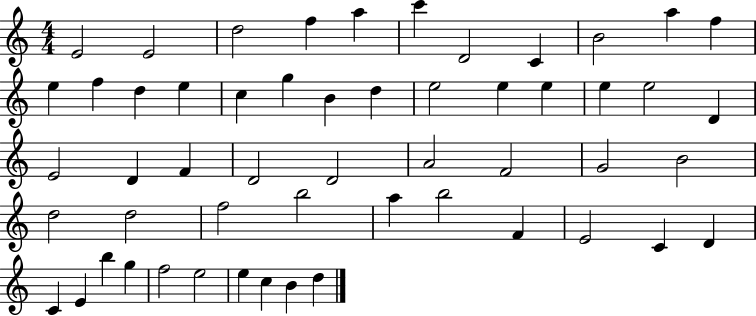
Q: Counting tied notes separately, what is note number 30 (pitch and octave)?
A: D4